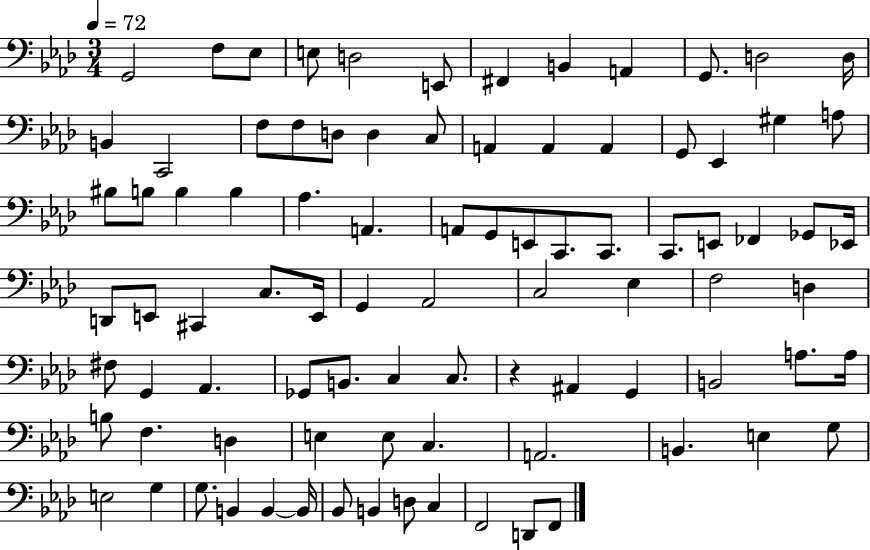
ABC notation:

X:1
T:
M:3/4
L:1/8
Q:1/4=72
K:Ab clef=bass
G,,4 F, E, | =E, =D,4 =E,, | ^F,,2 =B,,2 =A,,2 | G,,3/2 =D,4 =D,/2 |
=B,,2 C,,4 | F, F, =D, =D,2 C, | =A,,2 =A,,2 =A,,2 | G,, E,,2 ^G,2 =A, |
^B, =B, =B,2 =B,2 | A,3 =A,,3 | =A,, G,, =E,, C,,3/2 C,,3/2 | C,,3/2 =E,, _F,,2 _G,, _E,,/2 |
=D,, =E,, ^C,,2 =C,3/2 =E,,/2 | G,,2 A,,4 | C,4 E,2 | F,4 =D,2 |
^F, G,,2 A,,3 | _G,, =B,,3/2 C,2 C,3/2 | z2 ^A,,2 G,,2 | =B,,4 =A,3/2 =A,/2 |
=B, F,3 =D,2 | =E,2 =E, C,3 | =A,,6 | =B,,3 =E,2 G, |
=E,4 G,2 | G,3/2 =B,,2 =B,,2- =B,,/2 | B,, =B,,2 =D, C,2 | F,,4 =D,, F,, |]